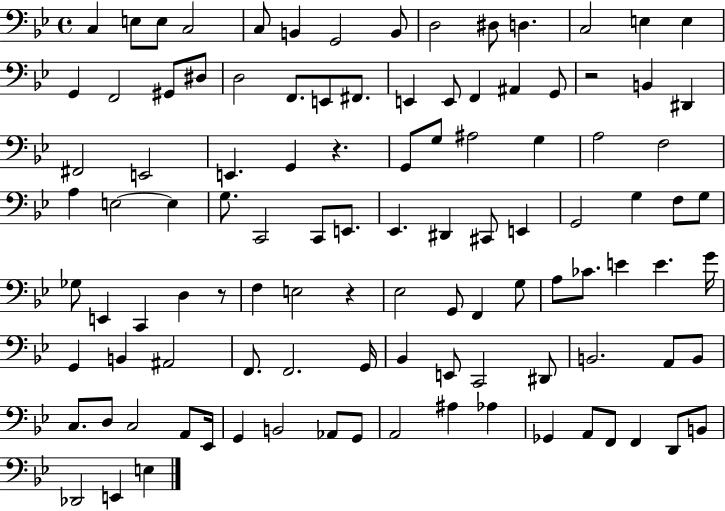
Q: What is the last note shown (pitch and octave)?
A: E3